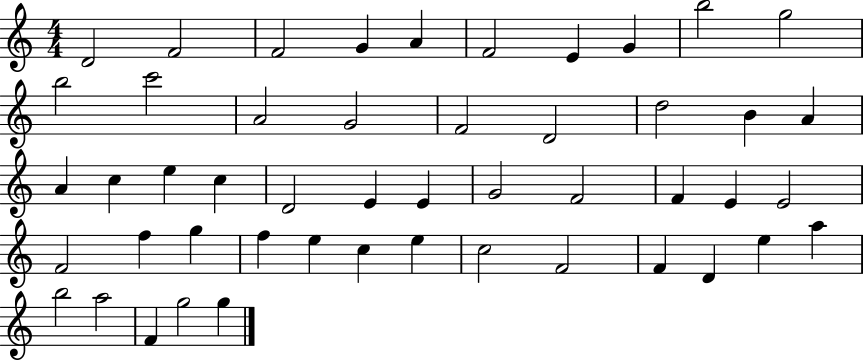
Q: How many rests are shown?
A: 0